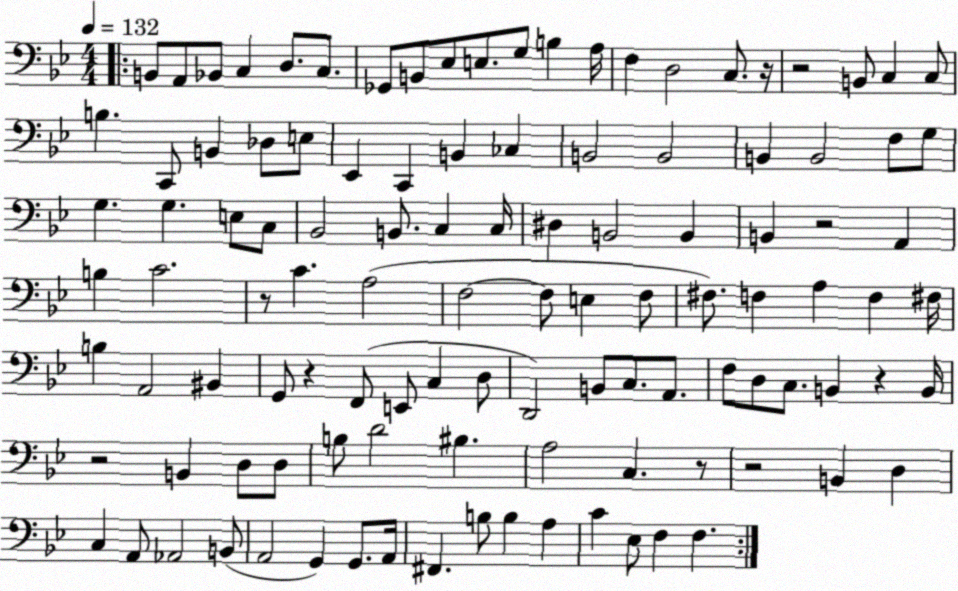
X:1
T:
M:4/4
L:1/8
Q:1/4=132
K:Bb clef=bass
|: =B,, A,, _B,, C,2 D,3/2 C,3/2 | _G,, =B,, E, =E,3/2 =G, =B,2 A,/2 | F,2 D,4 C,3/2 z/2 | z4 =B,, C,2 C, |
=B,3 C,, =B,,2 _D, =E, | E,,2 C,,2 =B,,2 _C,2 | =B,,4 =B,,4 | =B,,2 =B,,4 F, G, |
G,3 G,3 =E, C, | B,,4 =B,,3/2 C,2 C,/2 | ^D,2 =B,,4 =B,,2 | =B,,2 z4 A,,2 |
=B,2 C6 | z C3 (A,4 | F,4- F, =E,2 F, | ^F,3/2) =F,2 A,2 =F,2 ^F,/2 |
=B,2 A,,4 ^B,,2 | G,, z2 (F,, =E,, C,2 D, | D,,4) =B,, C,3/2 A,,3/2 | F, D, C,3/2 =B,,2 z2 =B,,/2 |
z4 =B,,2 D, D, | =B, D4 ^B,3 | A,4 C,3 z | z4 =B,,2 D,2 |
C,2 A,, _A,,4 (=B,, | A,,4 G,,2) G,,3/2 A,,/2 | ^F,,3 =B, =B,2 A,2 | C2 E, F,2 F,3 :|